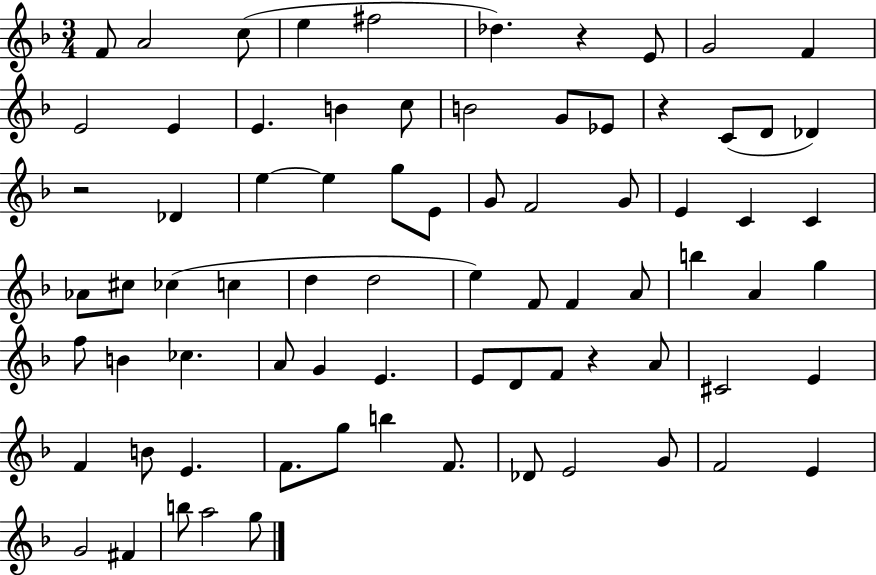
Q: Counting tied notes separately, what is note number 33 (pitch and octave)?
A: C#5